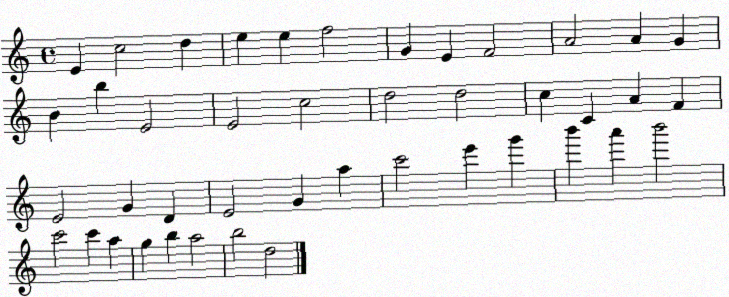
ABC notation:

X:1
T:
M:C
L:1/8
K:C
E2 c4 d2 | e2 e2 f4 | G2 E2 F4 | A4 A2 G2 |
B2 b2 E4 | E4 c4 | d4 d4 | c2 C2 A2 F2 |
E4 G2 D2 | E4 G2 a2 | c'4 e'2 g'2 | b'2 a'2 b'4 |
c'4 c'2 a2 | g2 b2 a4 | b4 d4 |]